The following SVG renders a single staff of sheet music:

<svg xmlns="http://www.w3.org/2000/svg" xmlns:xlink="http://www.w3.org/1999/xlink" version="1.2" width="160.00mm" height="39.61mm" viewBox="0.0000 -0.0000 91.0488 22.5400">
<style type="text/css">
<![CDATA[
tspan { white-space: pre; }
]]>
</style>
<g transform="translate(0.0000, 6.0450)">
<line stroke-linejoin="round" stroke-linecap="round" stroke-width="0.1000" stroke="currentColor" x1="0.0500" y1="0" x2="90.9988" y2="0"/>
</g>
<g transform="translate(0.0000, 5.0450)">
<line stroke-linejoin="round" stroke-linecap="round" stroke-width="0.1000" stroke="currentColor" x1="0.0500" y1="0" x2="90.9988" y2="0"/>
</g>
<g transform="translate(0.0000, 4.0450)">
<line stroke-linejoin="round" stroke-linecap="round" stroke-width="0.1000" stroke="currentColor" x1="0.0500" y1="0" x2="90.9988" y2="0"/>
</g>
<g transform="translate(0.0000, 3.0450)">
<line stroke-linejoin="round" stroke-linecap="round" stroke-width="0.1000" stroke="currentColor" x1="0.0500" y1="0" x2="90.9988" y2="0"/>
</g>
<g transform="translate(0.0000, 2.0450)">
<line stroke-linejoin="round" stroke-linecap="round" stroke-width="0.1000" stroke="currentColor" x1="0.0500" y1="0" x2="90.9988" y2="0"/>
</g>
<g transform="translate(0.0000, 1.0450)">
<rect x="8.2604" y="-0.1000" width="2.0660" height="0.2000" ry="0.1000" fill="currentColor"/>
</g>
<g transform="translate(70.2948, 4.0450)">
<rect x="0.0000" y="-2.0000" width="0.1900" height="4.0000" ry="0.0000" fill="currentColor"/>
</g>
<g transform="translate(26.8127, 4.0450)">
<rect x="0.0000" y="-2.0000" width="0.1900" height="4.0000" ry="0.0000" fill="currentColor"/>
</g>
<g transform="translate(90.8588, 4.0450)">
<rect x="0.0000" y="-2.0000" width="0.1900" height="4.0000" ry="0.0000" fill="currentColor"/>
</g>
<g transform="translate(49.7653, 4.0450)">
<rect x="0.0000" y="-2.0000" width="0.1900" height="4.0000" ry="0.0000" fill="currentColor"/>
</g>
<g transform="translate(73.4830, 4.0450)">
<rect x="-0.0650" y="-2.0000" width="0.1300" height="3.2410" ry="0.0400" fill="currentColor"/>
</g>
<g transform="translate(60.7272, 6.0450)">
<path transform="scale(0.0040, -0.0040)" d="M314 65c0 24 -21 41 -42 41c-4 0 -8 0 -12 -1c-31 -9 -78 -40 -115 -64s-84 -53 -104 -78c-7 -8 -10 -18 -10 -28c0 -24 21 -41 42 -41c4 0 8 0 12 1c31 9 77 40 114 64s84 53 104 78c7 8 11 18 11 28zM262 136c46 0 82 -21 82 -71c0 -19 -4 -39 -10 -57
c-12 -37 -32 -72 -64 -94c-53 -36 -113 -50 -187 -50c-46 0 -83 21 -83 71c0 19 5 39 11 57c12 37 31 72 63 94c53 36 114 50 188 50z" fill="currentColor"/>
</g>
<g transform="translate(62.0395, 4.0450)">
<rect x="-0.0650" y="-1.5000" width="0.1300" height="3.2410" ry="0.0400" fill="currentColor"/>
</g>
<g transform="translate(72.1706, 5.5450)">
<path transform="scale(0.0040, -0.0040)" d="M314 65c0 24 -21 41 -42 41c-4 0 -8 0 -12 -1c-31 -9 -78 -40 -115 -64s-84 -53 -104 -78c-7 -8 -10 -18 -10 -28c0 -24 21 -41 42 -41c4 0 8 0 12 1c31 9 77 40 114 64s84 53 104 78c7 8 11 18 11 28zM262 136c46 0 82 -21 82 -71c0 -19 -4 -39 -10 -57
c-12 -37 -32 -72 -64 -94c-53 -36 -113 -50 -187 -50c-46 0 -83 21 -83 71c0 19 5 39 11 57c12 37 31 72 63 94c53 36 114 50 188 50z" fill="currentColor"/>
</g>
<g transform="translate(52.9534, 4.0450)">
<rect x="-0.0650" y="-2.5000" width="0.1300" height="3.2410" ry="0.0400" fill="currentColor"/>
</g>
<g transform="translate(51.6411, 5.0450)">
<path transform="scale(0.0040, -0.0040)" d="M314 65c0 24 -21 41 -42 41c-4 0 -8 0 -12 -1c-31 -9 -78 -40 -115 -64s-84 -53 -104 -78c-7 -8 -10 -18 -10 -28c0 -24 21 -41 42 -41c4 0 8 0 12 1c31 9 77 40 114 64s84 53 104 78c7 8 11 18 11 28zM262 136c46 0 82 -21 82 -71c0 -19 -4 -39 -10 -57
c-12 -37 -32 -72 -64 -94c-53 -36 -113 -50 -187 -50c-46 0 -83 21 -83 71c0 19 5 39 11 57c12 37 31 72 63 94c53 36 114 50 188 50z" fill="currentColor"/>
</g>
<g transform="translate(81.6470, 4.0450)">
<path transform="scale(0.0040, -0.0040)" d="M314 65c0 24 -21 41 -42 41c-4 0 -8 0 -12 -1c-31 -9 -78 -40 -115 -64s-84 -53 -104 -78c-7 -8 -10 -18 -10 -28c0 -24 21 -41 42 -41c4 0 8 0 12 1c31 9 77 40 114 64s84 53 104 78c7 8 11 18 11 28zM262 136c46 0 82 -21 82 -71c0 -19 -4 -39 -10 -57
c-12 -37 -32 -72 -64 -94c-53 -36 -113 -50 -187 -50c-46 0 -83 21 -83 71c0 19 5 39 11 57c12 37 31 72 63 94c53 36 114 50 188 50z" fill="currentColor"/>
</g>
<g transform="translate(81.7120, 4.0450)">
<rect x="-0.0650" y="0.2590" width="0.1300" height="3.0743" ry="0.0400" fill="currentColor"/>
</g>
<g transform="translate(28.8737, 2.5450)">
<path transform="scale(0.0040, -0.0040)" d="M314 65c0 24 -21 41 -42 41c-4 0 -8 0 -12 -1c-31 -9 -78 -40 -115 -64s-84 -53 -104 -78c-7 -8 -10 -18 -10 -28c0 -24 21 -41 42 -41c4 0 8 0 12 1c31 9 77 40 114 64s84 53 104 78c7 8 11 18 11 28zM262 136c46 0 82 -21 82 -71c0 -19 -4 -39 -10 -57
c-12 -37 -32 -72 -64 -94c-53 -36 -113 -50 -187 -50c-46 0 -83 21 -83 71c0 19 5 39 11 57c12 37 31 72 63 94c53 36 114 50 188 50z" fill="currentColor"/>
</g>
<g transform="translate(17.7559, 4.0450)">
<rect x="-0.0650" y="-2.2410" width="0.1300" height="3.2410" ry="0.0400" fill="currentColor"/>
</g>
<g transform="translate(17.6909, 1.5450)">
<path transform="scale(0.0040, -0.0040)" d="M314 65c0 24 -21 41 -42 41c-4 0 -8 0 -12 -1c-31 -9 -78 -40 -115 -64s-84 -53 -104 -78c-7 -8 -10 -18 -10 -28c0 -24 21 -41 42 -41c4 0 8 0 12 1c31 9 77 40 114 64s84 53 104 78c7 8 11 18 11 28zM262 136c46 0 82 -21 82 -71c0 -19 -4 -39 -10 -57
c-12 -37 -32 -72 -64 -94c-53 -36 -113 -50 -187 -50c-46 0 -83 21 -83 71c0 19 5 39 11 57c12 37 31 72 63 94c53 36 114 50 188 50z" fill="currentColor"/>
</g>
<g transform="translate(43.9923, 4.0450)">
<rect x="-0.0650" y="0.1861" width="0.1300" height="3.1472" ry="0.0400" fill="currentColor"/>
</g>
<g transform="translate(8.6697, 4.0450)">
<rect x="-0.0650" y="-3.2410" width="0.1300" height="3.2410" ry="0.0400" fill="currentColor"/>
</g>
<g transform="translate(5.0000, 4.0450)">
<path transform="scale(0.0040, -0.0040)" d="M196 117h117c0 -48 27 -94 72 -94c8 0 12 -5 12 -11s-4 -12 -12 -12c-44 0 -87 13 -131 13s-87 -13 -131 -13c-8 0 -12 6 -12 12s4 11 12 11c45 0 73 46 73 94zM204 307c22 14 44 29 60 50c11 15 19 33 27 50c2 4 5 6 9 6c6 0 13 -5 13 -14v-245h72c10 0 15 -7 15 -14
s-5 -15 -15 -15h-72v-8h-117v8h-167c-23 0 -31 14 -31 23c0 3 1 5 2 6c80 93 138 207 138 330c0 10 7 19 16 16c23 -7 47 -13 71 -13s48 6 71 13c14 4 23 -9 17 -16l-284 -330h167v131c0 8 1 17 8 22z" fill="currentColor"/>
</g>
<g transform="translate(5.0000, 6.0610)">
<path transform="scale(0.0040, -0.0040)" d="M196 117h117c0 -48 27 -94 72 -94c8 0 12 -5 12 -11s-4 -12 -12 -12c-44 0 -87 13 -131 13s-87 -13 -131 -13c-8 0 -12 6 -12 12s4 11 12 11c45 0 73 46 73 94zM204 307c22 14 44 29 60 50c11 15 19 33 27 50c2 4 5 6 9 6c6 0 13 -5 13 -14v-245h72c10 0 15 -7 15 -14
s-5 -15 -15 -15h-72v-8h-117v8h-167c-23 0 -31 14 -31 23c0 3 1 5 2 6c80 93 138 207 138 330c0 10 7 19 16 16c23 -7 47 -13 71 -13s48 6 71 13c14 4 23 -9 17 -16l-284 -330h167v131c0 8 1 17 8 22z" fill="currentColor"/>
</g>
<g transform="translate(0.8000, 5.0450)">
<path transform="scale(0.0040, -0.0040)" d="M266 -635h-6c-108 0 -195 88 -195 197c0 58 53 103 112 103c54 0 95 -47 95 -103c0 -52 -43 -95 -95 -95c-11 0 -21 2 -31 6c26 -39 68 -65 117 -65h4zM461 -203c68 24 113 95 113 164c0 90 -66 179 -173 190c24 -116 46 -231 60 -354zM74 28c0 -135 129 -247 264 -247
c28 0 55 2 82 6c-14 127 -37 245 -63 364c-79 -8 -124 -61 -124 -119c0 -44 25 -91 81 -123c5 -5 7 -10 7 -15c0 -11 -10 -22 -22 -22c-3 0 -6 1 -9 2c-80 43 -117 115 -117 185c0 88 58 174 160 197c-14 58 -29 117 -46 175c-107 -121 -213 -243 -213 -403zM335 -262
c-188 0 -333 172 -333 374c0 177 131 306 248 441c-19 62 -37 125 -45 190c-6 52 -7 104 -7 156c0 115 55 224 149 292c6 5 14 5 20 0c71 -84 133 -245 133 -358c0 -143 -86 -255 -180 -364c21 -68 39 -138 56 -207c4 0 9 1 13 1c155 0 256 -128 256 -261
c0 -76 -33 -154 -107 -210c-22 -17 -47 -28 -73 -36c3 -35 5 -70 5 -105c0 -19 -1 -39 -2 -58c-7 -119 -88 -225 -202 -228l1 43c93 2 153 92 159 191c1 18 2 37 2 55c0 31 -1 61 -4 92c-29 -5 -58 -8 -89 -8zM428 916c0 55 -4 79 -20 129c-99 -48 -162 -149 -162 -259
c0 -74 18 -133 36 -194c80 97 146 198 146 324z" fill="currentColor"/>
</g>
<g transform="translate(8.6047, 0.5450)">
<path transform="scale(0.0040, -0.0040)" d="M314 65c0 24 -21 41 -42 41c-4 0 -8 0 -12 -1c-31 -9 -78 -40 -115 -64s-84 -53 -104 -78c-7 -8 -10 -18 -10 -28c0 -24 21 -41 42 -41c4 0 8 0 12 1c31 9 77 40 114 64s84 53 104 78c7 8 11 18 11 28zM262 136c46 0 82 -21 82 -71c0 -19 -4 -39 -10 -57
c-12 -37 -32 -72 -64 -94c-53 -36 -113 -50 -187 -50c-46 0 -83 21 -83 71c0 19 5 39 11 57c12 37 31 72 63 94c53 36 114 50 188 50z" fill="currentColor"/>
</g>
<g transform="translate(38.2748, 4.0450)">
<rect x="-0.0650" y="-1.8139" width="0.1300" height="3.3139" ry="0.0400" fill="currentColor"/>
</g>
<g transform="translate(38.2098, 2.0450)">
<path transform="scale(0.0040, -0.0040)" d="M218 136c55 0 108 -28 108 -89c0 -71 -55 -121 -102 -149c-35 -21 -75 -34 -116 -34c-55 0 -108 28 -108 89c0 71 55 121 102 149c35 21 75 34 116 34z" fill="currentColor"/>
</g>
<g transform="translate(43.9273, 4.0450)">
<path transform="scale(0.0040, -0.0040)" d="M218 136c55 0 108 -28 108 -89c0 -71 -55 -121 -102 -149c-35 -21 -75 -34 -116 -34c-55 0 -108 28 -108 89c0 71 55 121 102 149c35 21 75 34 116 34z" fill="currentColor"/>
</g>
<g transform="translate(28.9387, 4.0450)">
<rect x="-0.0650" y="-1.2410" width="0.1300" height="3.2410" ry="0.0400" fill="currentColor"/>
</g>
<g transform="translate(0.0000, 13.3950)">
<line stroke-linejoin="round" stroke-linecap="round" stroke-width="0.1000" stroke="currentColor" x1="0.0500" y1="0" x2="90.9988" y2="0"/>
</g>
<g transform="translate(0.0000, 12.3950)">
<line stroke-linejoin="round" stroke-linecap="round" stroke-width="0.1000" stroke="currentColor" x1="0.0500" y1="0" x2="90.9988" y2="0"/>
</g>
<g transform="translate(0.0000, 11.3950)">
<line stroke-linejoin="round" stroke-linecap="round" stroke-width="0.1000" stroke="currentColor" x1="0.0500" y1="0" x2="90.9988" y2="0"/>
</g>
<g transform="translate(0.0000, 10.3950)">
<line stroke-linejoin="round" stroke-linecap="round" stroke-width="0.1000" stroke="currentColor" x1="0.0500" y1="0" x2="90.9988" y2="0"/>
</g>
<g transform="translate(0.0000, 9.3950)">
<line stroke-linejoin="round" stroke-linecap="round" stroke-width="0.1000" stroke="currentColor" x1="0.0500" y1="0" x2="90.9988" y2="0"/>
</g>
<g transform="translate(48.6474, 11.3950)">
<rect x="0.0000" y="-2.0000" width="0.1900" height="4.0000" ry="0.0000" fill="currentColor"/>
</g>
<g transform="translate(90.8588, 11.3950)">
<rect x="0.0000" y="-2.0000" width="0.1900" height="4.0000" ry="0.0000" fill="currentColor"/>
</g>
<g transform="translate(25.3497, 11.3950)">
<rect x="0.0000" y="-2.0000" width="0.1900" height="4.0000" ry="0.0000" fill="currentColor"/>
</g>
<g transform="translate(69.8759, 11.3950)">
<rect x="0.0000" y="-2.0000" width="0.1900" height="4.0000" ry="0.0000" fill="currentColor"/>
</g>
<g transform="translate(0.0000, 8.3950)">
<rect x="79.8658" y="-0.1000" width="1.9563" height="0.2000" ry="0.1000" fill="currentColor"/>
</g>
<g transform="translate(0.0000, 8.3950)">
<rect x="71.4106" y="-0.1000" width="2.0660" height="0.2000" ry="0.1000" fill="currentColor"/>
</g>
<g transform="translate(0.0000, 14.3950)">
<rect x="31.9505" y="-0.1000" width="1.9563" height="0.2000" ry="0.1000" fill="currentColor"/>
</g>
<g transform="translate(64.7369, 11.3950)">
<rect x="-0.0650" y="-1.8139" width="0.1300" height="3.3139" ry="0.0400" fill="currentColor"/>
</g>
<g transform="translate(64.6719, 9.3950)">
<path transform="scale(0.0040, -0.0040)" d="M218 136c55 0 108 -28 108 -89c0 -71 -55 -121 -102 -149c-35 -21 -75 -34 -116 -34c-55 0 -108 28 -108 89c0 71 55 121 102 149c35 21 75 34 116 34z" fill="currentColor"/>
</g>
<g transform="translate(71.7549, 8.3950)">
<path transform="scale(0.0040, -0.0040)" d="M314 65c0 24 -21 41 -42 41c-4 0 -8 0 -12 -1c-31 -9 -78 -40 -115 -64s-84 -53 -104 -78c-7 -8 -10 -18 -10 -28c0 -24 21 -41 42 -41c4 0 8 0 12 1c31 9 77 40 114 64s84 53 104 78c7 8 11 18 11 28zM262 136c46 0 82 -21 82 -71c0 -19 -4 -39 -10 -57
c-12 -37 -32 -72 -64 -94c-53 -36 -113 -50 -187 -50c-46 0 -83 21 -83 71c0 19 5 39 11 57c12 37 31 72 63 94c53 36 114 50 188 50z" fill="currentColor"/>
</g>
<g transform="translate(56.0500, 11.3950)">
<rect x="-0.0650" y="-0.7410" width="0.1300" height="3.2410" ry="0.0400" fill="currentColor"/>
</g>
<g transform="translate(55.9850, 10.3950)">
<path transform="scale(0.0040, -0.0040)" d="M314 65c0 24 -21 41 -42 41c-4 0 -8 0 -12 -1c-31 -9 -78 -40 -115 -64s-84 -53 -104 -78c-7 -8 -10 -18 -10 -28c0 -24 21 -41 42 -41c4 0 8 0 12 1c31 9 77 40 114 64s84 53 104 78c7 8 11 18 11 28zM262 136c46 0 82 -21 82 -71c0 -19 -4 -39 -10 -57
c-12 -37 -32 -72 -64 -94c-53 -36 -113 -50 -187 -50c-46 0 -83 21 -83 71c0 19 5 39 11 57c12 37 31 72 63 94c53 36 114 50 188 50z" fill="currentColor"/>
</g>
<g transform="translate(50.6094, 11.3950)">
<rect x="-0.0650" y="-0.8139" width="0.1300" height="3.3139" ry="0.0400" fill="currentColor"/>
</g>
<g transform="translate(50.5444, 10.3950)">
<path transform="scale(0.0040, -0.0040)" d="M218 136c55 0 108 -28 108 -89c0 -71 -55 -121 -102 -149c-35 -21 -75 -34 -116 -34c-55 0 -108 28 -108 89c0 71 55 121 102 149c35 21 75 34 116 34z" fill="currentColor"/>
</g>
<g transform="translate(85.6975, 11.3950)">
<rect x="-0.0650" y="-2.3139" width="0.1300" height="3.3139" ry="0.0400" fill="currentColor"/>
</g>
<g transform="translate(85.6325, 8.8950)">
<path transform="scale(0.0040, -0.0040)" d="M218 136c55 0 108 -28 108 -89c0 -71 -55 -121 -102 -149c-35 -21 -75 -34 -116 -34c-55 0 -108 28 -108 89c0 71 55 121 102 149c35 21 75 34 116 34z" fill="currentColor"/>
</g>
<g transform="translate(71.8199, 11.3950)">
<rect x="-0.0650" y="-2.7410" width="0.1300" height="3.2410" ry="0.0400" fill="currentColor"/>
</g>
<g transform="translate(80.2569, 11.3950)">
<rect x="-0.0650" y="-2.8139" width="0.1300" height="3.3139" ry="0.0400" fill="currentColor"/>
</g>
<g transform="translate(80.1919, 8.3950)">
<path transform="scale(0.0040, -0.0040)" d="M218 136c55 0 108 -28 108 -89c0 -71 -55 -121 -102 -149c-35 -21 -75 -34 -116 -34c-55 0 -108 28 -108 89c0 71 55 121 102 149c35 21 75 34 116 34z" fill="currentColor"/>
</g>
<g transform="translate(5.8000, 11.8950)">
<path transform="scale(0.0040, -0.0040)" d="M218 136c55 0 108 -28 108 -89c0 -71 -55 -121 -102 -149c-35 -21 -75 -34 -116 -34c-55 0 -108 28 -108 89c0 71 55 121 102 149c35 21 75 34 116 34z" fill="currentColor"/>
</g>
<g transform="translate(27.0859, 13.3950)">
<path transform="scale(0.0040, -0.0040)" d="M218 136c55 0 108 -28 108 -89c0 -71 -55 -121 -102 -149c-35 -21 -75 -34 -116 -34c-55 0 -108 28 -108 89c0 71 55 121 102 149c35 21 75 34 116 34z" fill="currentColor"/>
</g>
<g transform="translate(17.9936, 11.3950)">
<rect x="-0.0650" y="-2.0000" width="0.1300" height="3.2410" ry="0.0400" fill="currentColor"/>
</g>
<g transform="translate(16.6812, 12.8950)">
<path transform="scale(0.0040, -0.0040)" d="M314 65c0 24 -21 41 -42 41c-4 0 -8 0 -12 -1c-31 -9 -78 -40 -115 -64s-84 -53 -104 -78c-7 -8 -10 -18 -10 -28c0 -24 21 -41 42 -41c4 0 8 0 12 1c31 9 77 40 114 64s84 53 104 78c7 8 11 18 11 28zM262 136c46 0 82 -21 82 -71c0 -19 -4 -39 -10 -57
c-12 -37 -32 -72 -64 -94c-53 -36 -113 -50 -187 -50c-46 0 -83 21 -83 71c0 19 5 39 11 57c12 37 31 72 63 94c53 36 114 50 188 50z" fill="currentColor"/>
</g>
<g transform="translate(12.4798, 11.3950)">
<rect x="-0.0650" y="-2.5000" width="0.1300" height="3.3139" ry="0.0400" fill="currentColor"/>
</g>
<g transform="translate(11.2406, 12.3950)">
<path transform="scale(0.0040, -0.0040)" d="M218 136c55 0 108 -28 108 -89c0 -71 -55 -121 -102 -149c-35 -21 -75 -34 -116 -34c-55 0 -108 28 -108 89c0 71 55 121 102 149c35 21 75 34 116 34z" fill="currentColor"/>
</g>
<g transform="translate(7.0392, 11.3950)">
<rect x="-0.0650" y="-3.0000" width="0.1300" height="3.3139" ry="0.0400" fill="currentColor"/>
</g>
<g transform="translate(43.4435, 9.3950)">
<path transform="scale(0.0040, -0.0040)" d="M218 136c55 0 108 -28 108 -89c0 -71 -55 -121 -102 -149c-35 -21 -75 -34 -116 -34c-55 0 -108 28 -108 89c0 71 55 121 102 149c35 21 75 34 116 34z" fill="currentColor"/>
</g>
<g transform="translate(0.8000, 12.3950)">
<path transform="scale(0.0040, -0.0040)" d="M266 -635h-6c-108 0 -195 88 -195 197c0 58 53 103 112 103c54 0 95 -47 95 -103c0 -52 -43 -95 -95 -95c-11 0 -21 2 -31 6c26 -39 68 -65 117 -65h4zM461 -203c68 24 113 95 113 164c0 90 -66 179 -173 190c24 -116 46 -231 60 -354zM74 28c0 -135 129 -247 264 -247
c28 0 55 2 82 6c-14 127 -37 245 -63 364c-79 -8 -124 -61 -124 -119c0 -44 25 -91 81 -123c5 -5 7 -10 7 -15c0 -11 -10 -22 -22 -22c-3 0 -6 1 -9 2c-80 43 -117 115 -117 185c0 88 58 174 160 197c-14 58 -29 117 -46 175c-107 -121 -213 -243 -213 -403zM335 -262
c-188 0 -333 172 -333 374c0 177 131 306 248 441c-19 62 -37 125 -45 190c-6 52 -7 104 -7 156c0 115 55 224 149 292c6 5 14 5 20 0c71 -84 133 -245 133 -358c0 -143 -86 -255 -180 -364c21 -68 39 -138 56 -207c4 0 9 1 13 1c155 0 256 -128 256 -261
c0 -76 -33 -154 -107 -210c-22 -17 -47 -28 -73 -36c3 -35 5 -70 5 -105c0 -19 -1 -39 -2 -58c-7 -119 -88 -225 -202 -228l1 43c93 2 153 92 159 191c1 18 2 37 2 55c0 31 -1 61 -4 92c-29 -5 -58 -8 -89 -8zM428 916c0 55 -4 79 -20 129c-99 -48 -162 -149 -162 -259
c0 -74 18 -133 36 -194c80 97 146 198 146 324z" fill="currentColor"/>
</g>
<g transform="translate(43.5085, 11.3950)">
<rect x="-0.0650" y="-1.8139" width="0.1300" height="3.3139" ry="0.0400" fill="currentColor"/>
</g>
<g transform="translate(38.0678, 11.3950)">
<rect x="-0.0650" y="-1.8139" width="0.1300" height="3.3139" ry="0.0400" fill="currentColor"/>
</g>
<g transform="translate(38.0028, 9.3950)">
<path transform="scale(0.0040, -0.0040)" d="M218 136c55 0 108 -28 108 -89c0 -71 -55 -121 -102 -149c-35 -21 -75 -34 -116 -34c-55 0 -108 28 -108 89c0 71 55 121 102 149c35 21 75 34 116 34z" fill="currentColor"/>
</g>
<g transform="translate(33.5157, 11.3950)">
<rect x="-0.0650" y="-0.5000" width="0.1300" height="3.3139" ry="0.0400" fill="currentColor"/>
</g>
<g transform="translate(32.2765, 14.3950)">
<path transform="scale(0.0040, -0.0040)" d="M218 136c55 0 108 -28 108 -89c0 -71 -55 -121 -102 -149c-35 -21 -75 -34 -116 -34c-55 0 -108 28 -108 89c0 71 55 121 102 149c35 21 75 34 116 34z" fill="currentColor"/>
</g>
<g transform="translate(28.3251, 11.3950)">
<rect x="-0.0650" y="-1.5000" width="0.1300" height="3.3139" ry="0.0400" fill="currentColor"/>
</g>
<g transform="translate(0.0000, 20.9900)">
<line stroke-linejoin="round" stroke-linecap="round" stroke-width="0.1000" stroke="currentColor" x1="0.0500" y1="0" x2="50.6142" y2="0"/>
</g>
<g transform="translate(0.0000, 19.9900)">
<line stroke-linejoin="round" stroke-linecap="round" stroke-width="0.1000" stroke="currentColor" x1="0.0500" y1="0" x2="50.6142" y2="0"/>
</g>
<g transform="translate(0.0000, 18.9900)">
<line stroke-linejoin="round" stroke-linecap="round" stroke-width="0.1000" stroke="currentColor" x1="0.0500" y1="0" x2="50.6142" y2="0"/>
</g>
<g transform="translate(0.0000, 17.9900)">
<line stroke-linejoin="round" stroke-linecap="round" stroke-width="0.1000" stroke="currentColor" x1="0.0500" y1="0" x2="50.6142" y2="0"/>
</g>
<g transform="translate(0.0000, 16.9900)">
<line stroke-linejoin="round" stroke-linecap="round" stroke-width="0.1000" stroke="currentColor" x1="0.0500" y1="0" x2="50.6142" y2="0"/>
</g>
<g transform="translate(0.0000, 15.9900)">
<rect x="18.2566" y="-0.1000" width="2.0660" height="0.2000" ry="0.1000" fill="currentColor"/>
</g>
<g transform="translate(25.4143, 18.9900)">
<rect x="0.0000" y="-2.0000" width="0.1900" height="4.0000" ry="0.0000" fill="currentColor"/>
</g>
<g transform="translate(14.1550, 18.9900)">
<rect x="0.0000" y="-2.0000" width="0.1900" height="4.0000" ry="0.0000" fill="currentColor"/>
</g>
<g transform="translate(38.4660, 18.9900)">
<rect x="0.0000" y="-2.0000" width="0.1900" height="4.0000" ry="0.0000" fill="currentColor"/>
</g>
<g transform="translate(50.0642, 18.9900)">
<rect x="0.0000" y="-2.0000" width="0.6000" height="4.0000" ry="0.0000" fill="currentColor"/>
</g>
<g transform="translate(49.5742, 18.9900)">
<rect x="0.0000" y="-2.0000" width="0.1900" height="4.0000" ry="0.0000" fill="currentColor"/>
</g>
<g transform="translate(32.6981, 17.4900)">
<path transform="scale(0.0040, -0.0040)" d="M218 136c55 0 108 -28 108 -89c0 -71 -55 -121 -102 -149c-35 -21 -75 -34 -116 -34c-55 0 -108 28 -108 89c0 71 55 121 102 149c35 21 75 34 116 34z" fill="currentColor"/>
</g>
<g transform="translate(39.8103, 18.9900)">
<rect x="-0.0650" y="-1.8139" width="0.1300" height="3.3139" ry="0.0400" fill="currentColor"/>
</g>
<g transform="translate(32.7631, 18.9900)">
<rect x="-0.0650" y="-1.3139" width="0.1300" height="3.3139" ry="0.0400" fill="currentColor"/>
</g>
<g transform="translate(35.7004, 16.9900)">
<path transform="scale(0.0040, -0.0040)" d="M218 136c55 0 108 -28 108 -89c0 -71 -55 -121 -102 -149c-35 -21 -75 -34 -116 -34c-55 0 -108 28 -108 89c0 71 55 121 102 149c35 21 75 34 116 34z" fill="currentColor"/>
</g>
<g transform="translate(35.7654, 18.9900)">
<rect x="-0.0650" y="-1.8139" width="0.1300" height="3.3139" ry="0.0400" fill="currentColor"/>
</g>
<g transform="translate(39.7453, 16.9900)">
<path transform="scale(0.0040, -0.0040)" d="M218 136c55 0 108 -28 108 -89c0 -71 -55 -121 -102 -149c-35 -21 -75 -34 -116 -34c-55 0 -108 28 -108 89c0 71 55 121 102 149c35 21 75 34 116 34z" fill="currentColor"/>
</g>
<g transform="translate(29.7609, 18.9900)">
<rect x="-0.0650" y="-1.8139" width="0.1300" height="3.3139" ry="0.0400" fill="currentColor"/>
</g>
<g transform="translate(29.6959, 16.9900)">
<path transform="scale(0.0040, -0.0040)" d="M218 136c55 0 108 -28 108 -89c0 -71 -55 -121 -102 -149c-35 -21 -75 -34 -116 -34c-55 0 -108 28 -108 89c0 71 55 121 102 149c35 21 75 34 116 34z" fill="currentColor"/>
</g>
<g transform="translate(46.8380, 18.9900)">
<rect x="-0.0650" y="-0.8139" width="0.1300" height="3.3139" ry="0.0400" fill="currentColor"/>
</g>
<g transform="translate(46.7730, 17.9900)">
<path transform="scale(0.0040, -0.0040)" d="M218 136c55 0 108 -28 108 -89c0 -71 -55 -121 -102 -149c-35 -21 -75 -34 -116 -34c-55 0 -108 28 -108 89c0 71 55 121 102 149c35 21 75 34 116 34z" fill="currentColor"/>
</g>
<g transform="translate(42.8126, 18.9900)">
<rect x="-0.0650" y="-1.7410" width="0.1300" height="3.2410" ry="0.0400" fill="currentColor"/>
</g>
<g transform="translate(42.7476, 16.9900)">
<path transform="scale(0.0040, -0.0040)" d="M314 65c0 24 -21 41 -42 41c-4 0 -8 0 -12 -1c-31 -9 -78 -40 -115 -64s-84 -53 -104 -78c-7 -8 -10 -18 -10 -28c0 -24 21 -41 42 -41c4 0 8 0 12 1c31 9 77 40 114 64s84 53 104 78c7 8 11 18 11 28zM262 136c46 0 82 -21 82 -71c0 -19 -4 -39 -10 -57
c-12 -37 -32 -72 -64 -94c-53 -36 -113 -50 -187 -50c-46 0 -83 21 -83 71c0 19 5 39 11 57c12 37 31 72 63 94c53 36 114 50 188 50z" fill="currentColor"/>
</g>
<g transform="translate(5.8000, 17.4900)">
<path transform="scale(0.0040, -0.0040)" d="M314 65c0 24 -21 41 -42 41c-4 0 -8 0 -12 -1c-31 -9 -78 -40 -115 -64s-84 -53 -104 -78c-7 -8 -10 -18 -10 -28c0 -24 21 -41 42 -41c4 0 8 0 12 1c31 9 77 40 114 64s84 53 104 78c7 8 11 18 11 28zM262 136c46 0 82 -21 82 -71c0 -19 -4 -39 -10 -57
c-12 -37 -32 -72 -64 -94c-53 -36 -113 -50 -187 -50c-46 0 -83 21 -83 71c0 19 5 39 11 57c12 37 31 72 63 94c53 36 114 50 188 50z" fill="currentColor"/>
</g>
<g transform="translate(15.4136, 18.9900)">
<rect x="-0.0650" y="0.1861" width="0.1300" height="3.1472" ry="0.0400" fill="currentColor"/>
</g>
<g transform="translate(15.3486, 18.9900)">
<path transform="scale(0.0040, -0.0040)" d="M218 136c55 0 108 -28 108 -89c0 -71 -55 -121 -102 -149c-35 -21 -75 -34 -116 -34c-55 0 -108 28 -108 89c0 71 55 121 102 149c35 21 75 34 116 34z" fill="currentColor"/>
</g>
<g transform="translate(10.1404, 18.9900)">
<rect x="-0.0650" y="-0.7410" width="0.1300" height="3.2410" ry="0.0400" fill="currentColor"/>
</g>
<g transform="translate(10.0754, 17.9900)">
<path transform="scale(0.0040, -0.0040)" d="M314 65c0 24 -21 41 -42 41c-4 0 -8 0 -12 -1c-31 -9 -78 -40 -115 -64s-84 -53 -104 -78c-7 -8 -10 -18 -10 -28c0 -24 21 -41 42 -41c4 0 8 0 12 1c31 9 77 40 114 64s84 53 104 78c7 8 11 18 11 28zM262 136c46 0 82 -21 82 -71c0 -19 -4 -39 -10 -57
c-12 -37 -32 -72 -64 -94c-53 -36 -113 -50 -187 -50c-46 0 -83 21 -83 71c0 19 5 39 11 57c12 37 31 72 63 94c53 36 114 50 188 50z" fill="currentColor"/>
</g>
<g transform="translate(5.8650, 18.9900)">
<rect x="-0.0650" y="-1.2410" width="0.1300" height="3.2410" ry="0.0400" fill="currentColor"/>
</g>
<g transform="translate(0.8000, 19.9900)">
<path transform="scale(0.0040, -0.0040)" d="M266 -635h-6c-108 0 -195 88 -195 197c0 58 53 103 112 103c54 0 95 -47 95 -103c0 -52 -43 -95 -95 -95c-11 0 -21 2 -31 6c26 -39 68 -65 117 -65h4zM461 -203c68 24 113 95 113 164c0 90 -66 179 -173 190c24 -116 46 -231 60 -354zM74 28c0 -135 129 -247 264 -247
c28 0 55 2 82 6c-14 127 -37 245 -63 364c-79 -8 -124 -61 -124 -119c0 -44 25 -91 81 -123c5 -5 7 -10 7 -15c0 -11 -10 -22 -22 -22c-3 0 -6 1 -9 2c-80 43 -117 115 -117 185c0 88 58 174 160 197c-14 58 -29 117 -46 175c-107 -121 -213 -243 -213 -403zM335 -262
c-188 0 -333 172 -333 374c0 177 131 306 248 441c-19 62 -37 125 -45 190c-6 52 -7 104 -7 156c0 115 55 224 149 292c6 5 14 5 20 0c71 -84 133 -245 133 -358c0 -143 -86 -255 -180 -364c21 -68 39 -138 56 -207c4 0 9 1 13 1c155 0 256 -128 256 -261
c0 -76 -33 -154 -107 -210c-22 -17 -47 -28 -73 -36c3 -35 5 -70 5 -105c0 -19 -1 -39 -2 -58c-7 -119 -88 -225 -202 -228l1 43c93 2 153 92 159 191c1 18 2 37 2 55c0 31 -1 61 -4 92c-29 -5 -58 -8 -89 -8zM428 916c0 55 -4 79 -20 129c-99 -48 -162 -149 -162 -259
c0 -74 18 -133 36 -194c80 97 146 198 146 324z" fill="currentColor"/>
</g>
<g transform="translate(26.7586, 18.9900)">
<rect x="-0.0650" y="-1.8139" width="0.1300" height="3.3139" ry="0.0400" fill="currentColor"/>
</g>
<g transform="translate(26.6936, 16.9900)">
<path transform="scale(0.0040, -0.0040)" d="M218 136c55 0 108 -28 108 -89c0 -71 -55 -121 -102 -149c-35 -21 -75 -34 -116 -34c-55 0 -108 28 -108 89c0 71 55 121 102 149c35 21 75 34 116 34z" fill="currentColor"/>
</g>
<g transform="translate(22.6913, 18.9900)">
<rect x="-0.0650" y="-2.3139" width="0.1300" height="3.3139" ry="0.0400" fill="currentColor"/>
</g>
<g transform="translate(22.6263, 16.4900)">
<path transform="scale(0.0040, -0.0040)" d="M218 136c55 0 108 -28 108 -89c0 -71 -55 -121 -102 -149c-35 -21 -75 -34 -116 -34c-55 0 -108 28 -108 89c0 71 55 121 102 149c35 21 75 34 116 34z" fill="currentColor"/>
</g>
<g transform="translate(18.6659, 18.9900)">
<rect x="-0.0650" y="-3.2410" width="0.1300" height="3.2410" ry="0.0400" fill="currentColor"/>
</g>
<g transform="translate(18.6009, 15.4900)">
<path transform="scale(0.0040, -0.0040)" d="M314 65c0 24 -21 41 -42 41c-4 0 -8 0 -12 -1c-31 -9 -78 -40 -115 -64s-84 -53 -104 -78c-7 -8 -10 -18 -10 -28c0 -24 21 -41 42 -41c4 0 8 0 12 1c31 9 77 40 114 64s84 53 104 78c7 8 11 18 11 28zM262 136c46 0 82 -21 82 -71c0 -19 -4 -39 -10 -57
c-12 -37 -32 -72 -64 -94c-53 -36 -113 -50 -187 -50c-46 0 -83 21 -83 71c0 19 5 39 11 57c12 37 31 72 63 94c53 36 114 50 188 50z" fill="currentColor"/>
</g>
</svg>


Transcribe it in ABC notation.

X:1
T:
M:4/4
L:1/8
K:C
b4 g4 | e4 f2 B2 | G4 E4 | F4 B4 |
A2 G2 F4 | E2 C2 f2 f2 | d2 d4 f2 | a4 a2 g2 |
e4 d4 | B2 b4 g2 | f2 f2 e2 f2 | f2 f4 d2 |]